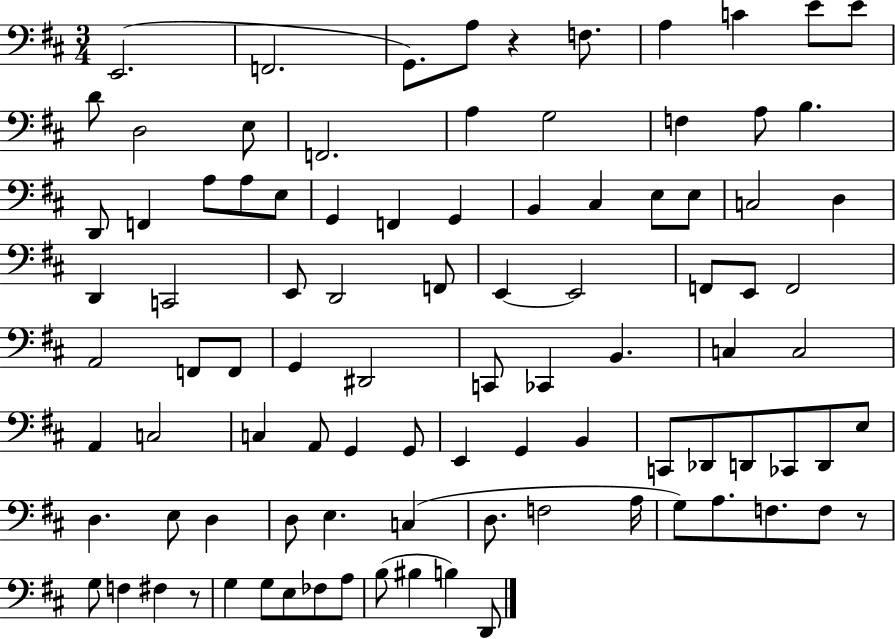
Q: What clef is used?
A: bass